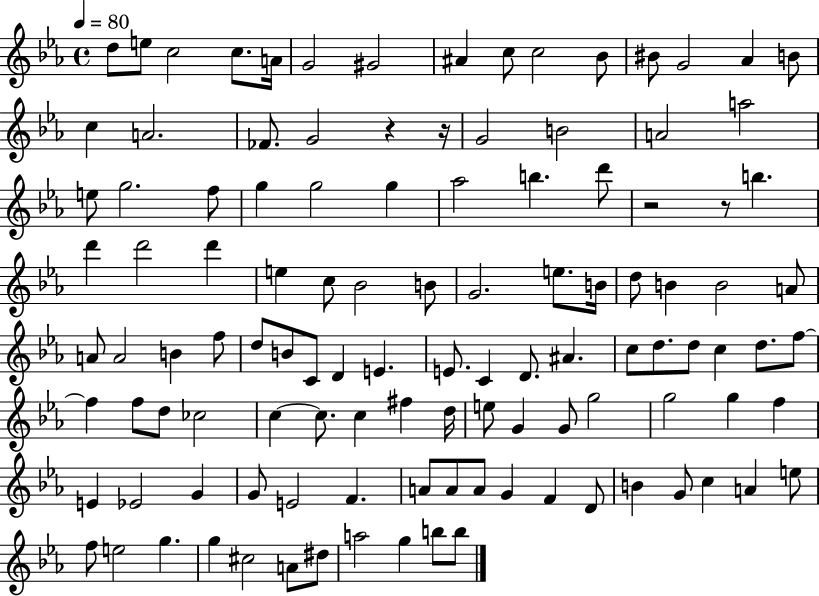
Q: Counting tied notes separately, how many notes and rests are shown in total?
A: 114